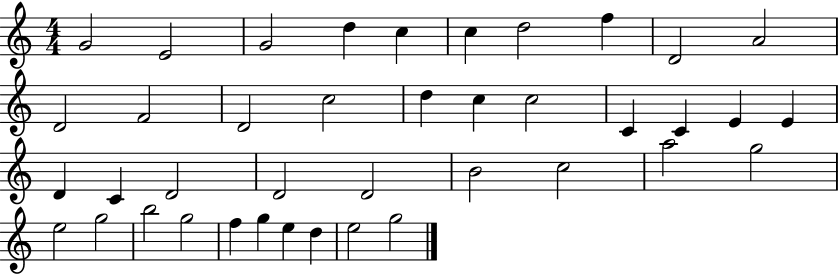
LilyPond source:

{
  \clef treble
  \numericTimeSignature
  \time 4/4
  \key c \major
  g'2 e'2 | g'2 d''4 c''4 | c''4 d''2 f''4 | d'2 a'2 | \break d'2 f'2 | d'2 c''2 | d''4 c''4 c''2 | c'4 c'4 e'4 e'4 | \break d'4 c'4 d'2 | d'2 d'2 | b'2 c''2 | a''2 g''2 | \break e''2 g''2 | b''2 g''2 | f''4 g''4 e''4 d''4 | e''2 g''2 | \break \bar "|."
}